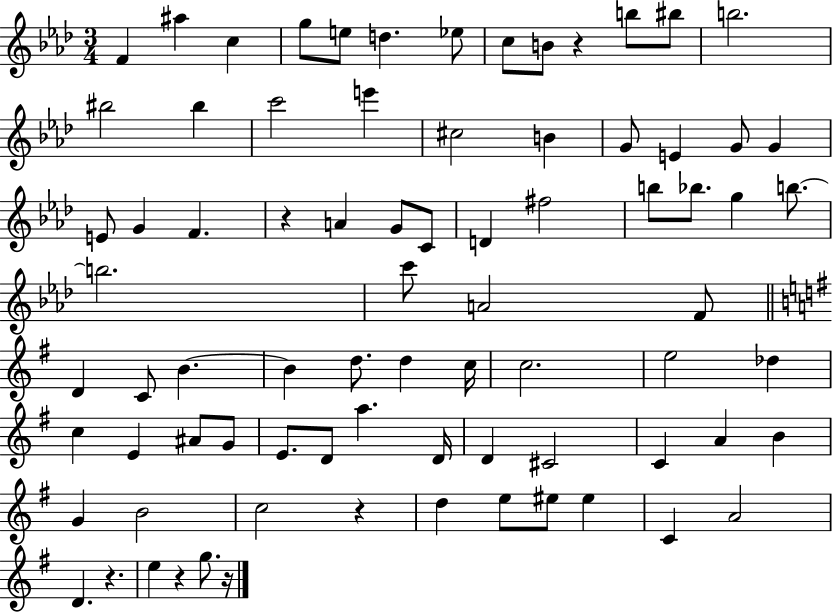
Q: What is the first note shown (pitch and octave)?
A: F4